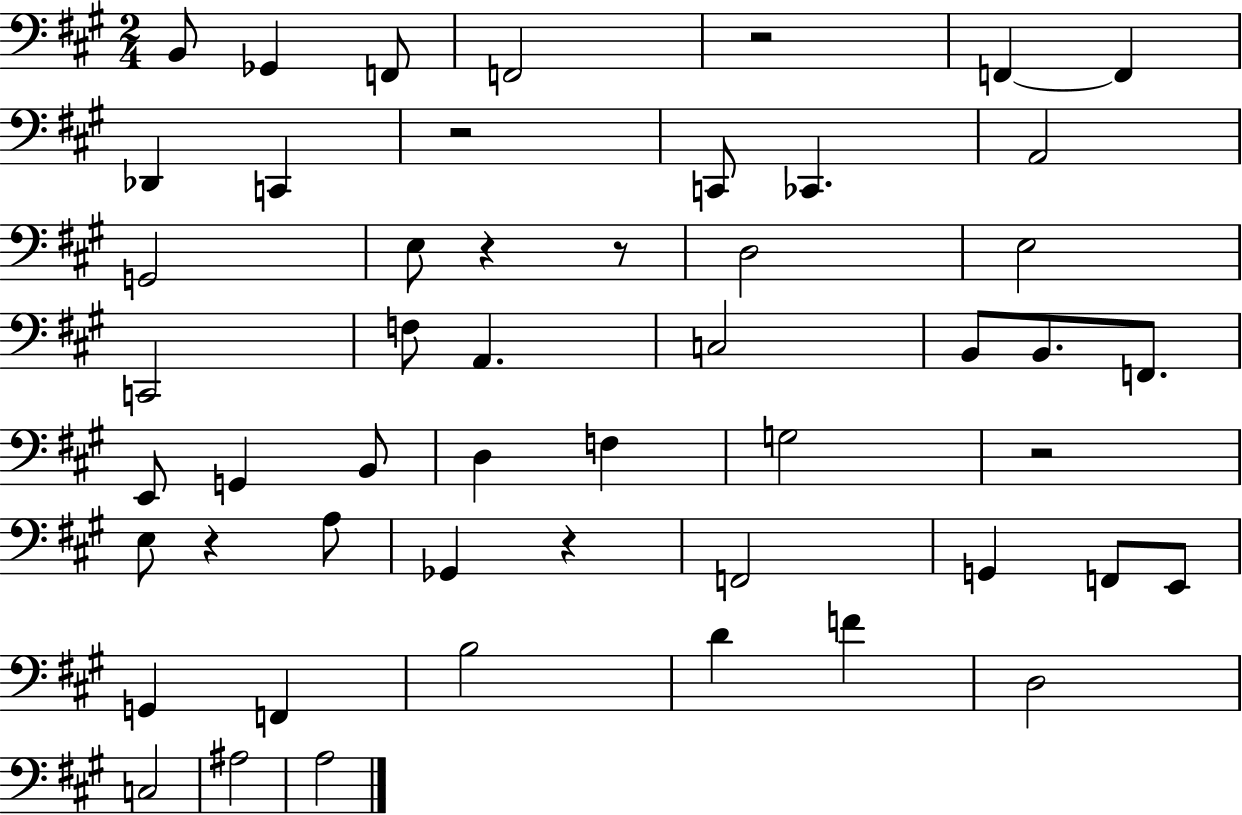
B2/e Gb2/q F2/e F2/h R/h F2/q F2/q Db2/q C2/q R/h C2/e Cb2/q. A2/h G2/h E3/e R/q R/e D3/h E3/h C2/h F3/e A2/q. C3/h B2/e B2/e. F2/e. E2/e G2/q B2/e D3/q F3/q G3/h R/h E3/e R/q A3/e Gb2/q R/q F2/h G2/q F2/e E2/e G2/q F2/q B3/h D4/q F4/q D3/h C3/h A#3/h A3/h